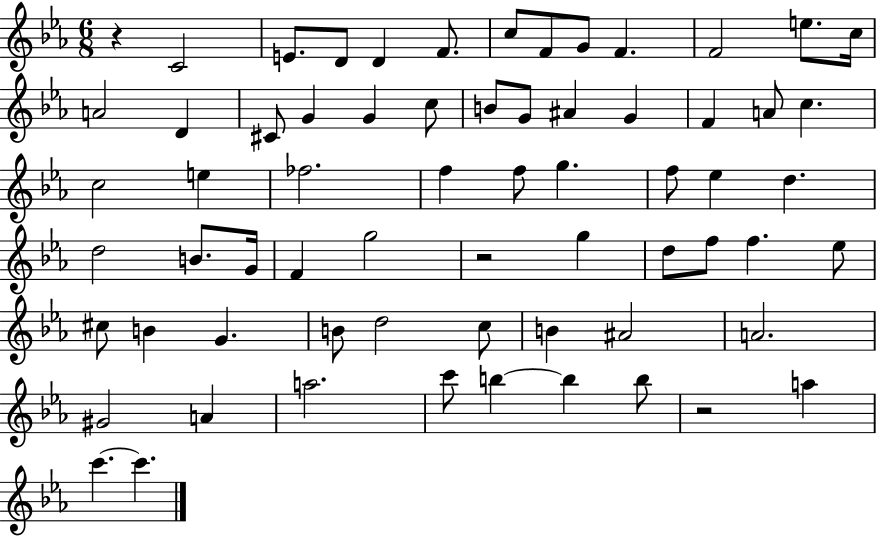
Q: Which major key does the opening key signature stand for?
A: Eb major